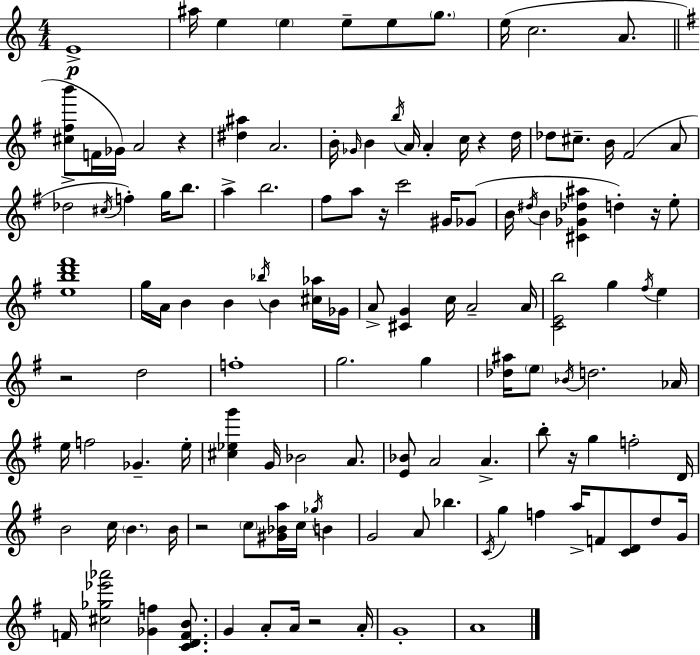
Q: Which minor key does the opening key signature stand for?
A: A minor